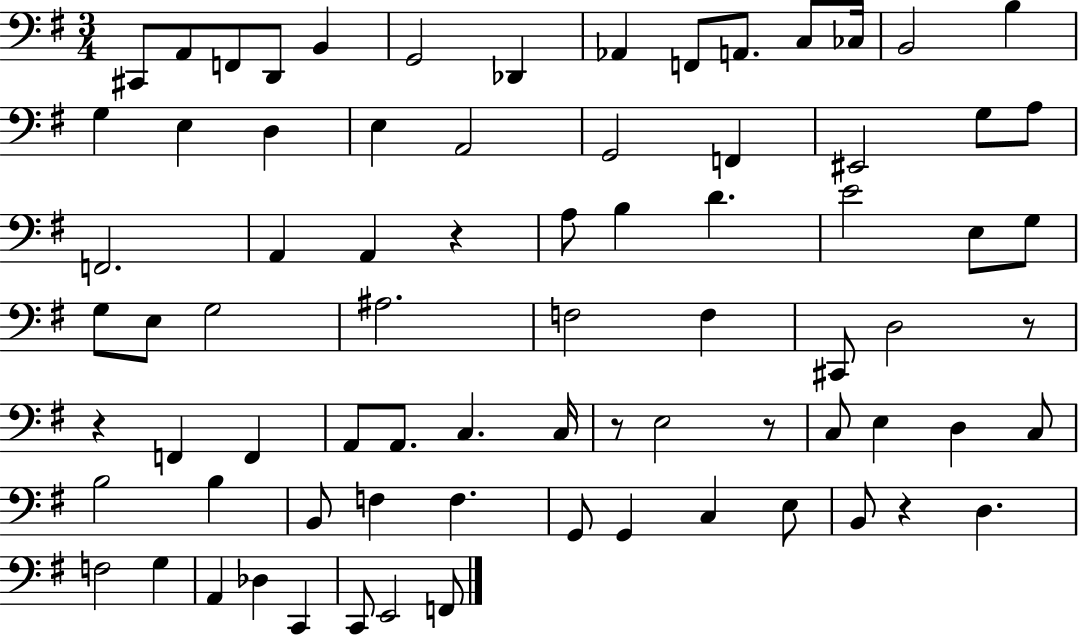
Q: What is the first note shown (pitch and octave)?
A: C#2